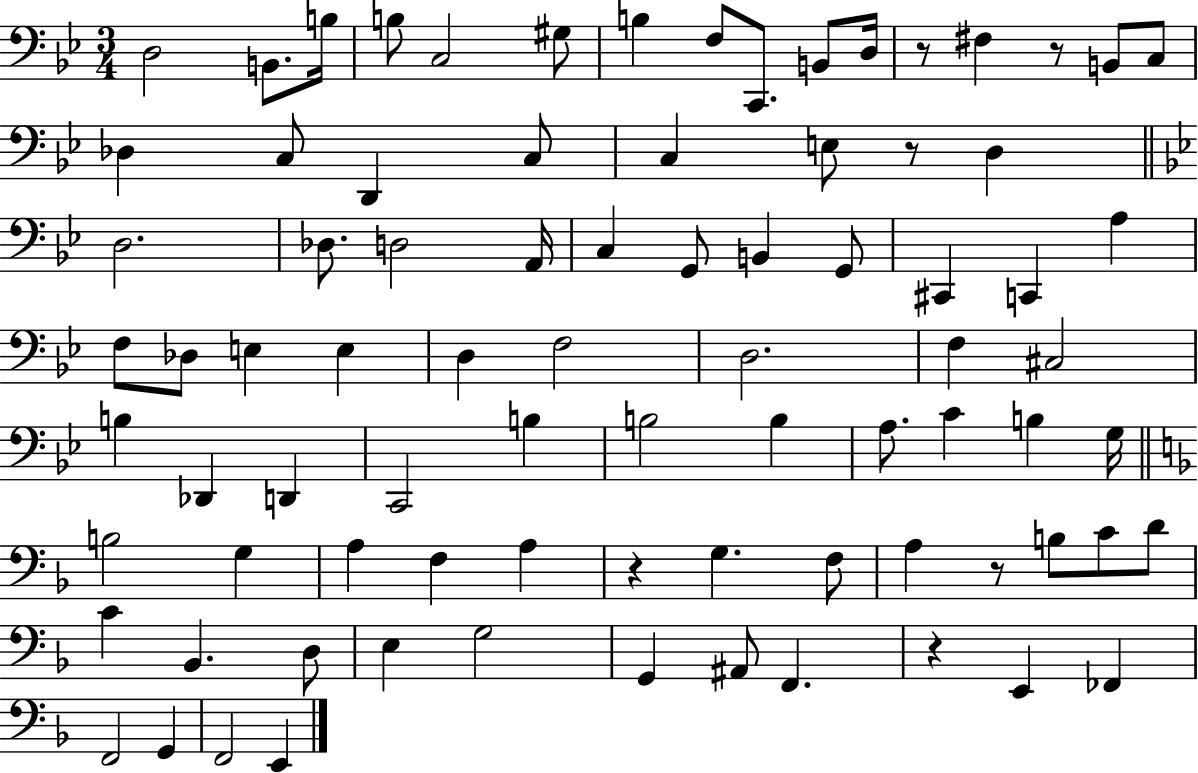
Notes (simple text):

D3/h B2/e. B3/s B3/e C3/h G#3/e B3/q F3/e C2/e. B2/e D3/s R/e F#3/q R/e B2/e C3/e Db3/q C3/e D2/q C3/e C3/q E3/e R/e D3/q D3/h. Db3/e. D3/h A2/s C3/q G2/e B2/q G2/e C#2/q C2/q A3/q F3/e Db3/e E3/q E3/q D3/q F3/h D3/h. F3/q C#3/h B3/q Db2/q D2/q C2/h B3/q B3/h B3/q A3/e. C4/q B3/q G3/s B3/h G3/q A3/q F3/q A3/q R/q G3/q. F3/e A3/q R/e B3/e C4/e D4/e C4/q Bb2/q. D3/e E3/q G3/h G2/q A#2/e F2/q. R/q E2/q Fb2/q F2/h G2/q F2/h E2/q